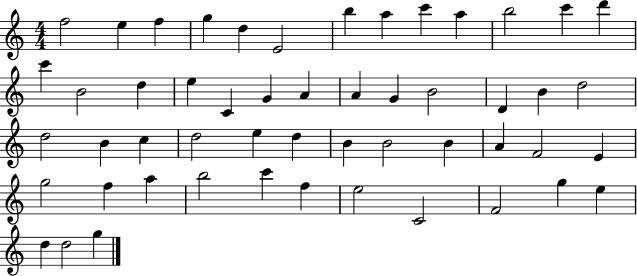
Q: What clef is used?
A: treble